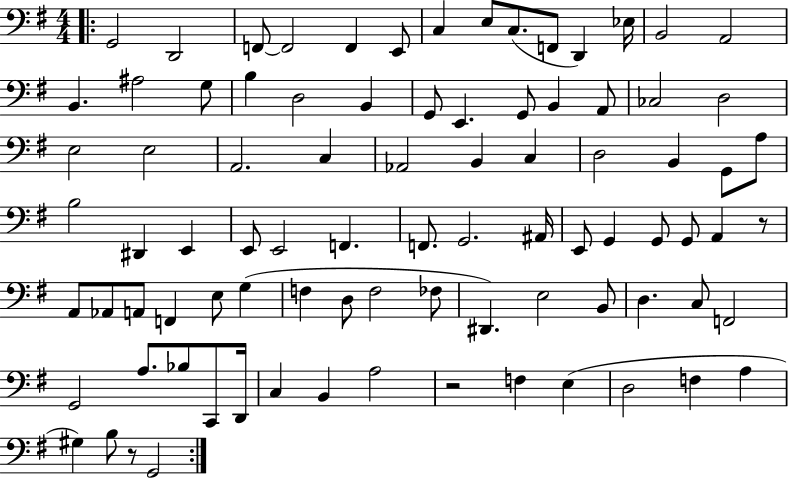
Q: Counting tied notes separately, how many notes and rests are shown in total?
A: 87